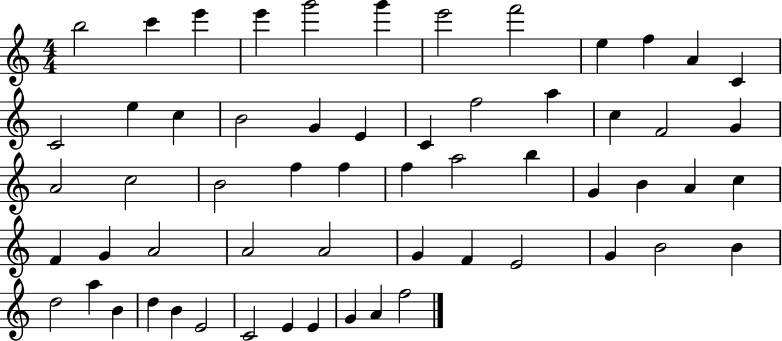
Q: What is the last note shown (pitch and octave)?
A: F5